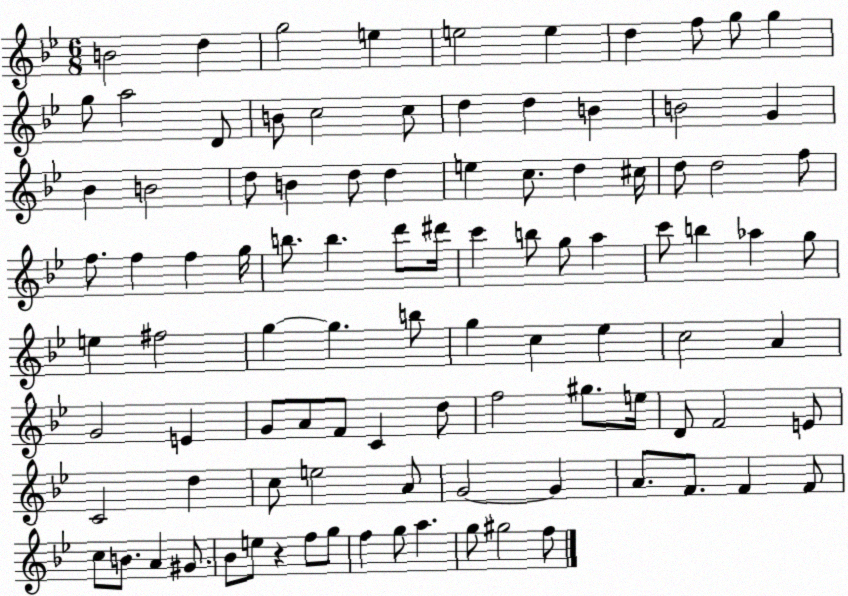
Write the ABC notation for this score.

X:1
T:
M:6/8
L:1/8
K:Bb
=B4 d2 | g4 =e2 | =e4 =e2 | d2 f g g2 |
g a4 D | =B c4 c | d2 d2 =B2 | =B4 G2 |
B2 =B4 | d =B2 d d2 | =e2 c3/2 d2 ^c/2 | d d4 f |
f3/2 f2 f2 g/2 | =b3/2 =b3 d' ^d'/2 | c'2 =b g a2 | c' =b2 _a2 g |
=e2 ^f4 | g2- g3 =b | g2 c2 e2 | c4 A2 |
G4 =E2 | G A F C2 d | f4 ^g3/2 =e/2 | D F4 =E |
C4 d2 | c =e4 A | G4- G2 | A3/2 F3/2 F2 F |
c =B3/2 A2 ^G3/2 | B =e z2 f g | f2 g a3 | g ^g4 f |]